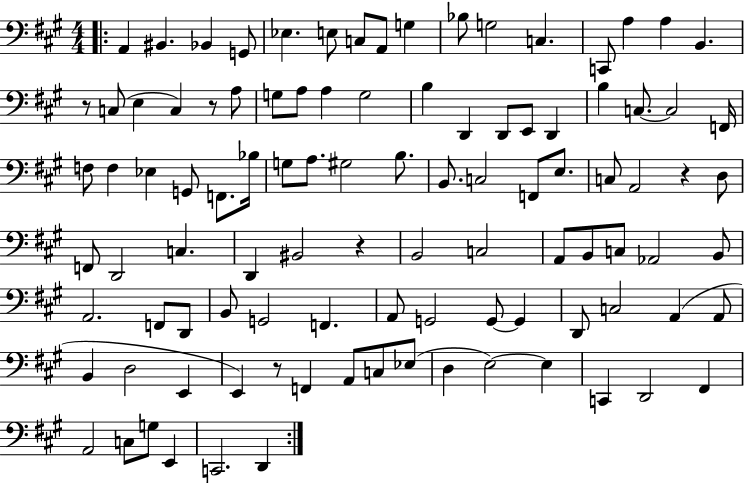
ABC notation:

X:1
T:
M:4/4
L:1/8
K:A clef=bass
|: A,,2 ^B,,3 _B,,2 =G,, | _E,3 =E, =C, A,, =G,2 | _B, =G,4 =C,3 | =C,, A,2 A,2 B,,3 |
z (=C, E,2 =C,2) z A, | =G, A, A,2 =G,4 | B,2 D,,2 D,, E,, D,,2 | B,2 =C,3/2- =C,4 =F,,/2 |
=F, =F,2 _E,2 =G,, =F,,3/2 _B,/2 | =G, A,3/2 ^G,4 B,3/2 | B,,3/2 =C,4 =F,, E,3/2 | =C, A,,4 z2 D, |
=F,, D,,4 =C,3 | D,,2 ^B,,4 z2 | B,,4 =C,4 | A,, B,, =C, _A,,4 B,, |
A,,6 =F,, D,, | B,, =G,,4 =F,,3 | A,, =G,,4 =G,,- =G,,2 | D,, =C,4 (A,,2 A,, |
B,,2 D,4 E,,2 | E,,2) z =F,,2 A,, =C, (_E, | D,2 E,4-) E,2 | =C,,2 D,,4 F,,2 |
A,,4 =C, =G, E,,2 | =C,,6 D,,2 :|